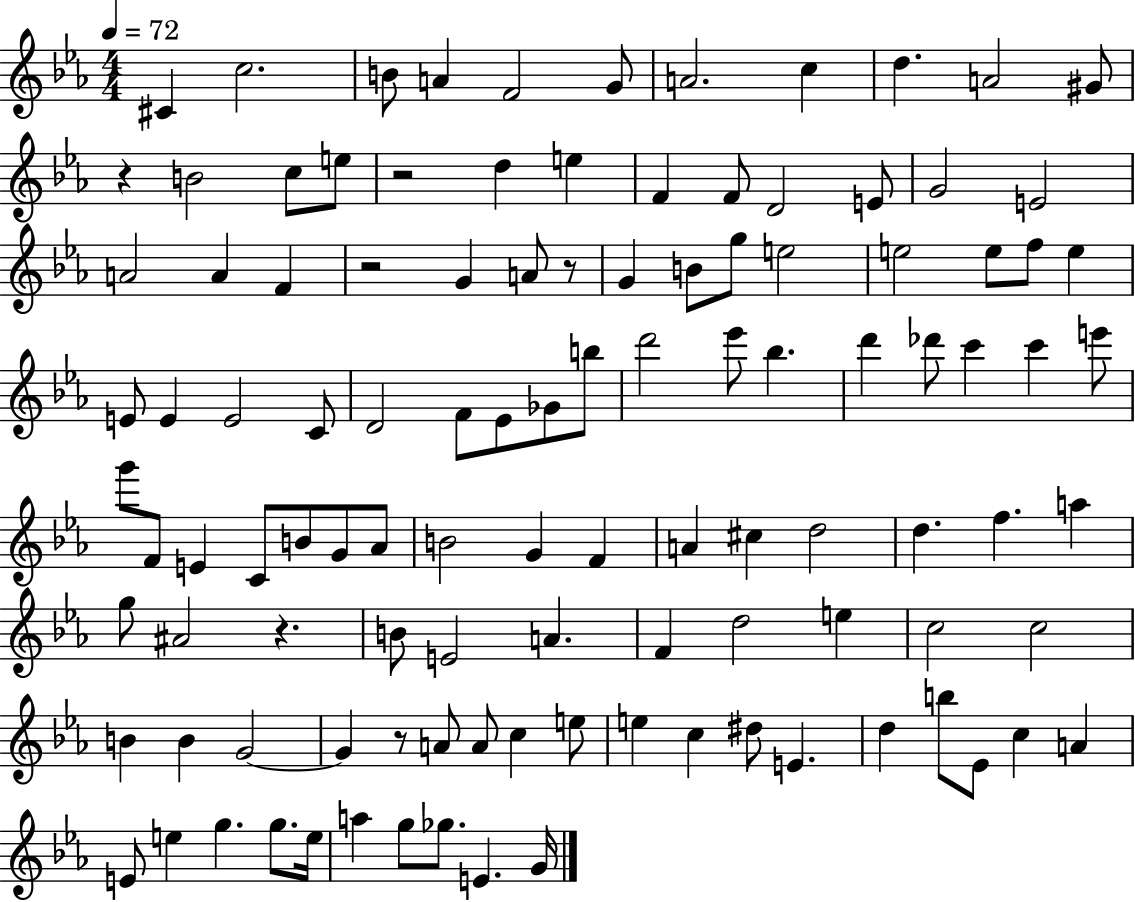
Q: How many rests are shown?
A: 6